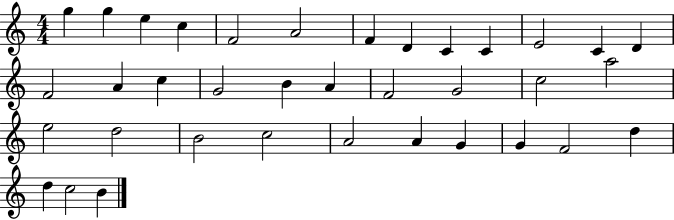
G5/q G5/q E5/q C5/q F4/h A4/h F4/q D4/q C4/q C4/q E4/h C4/q D4/q F4/h A4/q C5/q G4/h B4/q A4/q F4/h G4/h C5/h A5/h E5/h D5/h B4/h C5/h A4/h A4/q G4/q G4/q F4/h D5/q D5/q C5/h B4/q